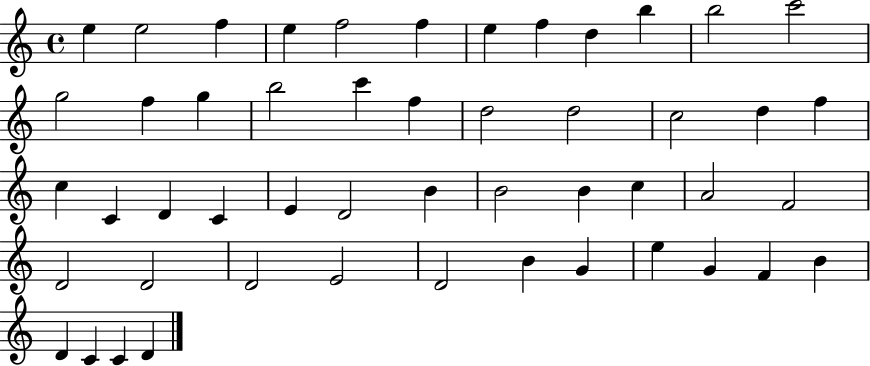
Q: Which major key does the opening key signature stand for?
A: C major